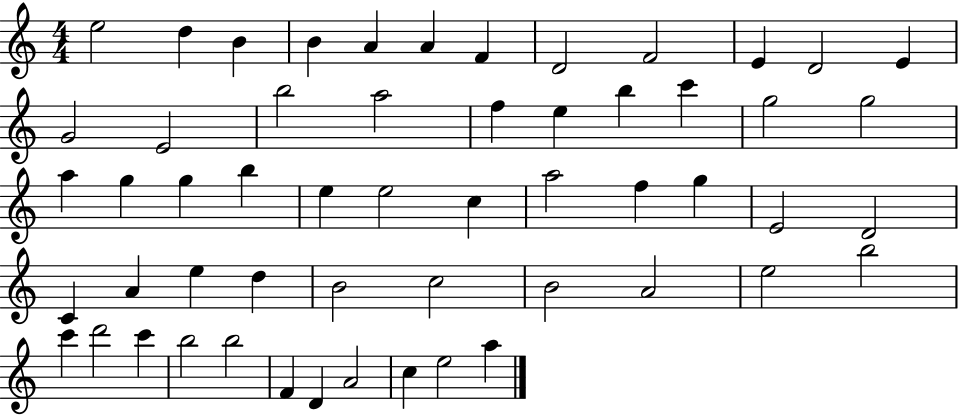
X:1
T:
M:4/4
L:1/8
K:C
e4 d2 B2 | B2 A2 A2 F2 | D4 F4 | E2 D4 E2 |
G4 E4 | b4 a4 | f2 e2 b2 c'2 | g4 g4 |
a2 g2 g2 b2 | e2 e4 c2 | a4 f2 g2 | E4 D4 |
C2 A2 e2 d2 | B4 c4 | B4 A4 | e4 b4 |
c'2 d'4 c'2 | b4 b4 | F2 D2 A4 | c2 e4 a2 |]